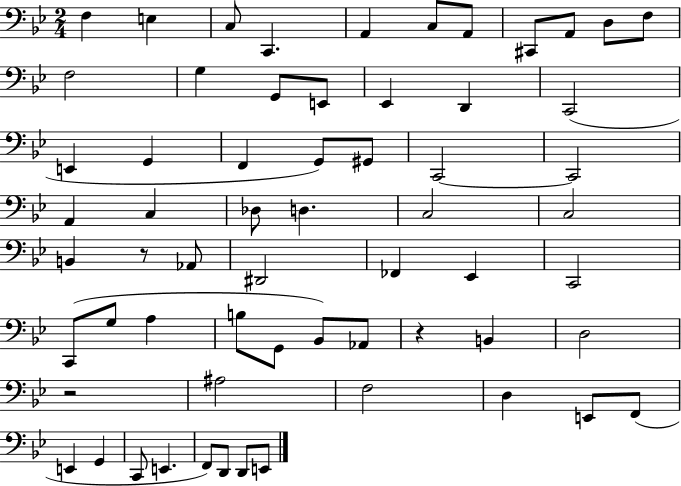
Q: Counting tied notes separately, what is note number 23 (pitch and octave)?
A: G#2